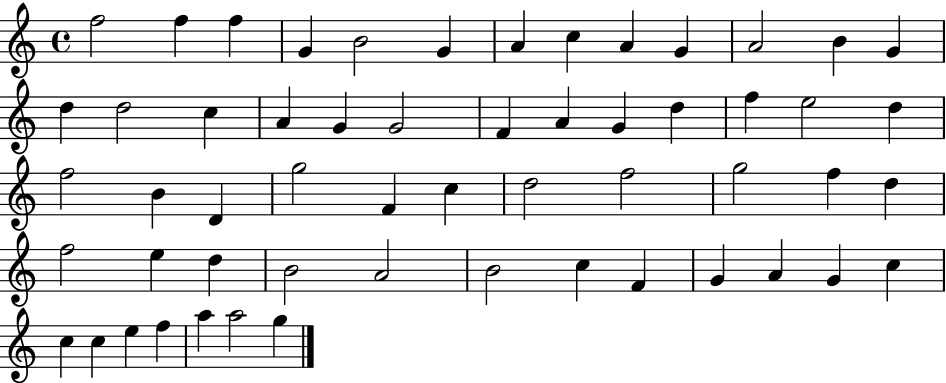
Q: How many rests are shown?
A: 0